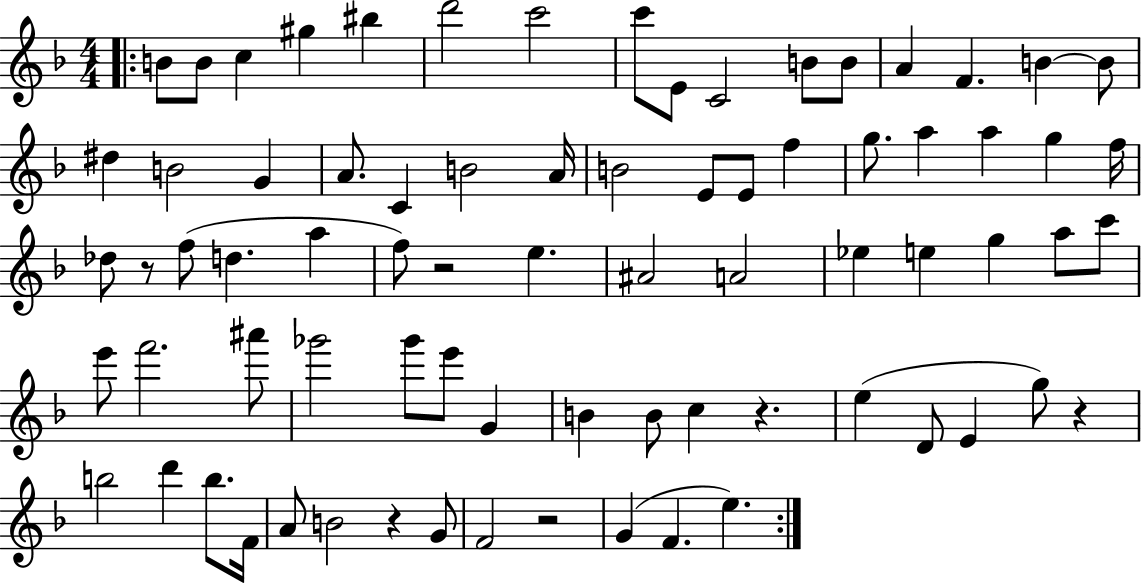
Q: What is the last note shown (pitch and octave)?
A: E5